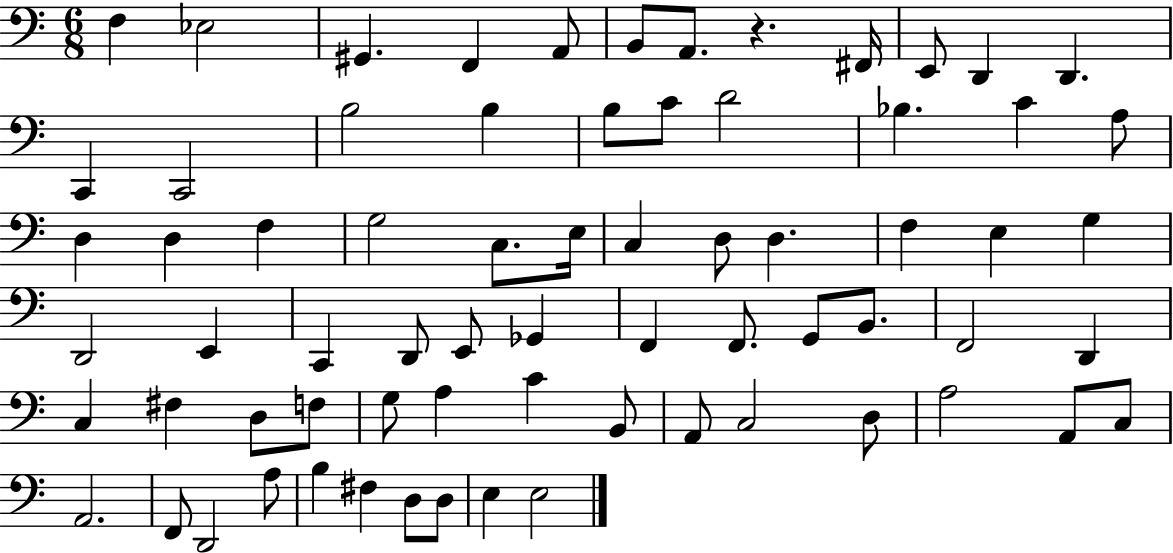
X:1
T:
M:6/8
L:1/8
K:C clef=bass
F,2 _E,4 | ^G,,3 F,,2 A,, | B,, A,,3/2 z3 ^F,,/2 | E,, D,,2 D,,3 |
C,,2 C,,4 | B,4 B,2 | B, C D4 | _B,3 C2 A, |
D,2 D,2 F,2 | G,4 C,3/2 E,/2 | C,2 D, D,3 | F,2 E,2 G,2 |
D,,4 E,,2 | C,,2 D,, E,, _G,,2 | F,,2 F,,3/2 G,, B,,3/2 | F,,4 D,,2 |
C,2 ^F,2 D, =F, | G, A,2 C2 B,, | A,, C,4 D, | A,4 A,, C, |
A,,6 | F,, D,,4 A, | B,2 ^F,2 D, D, | E,2 E,4 |]